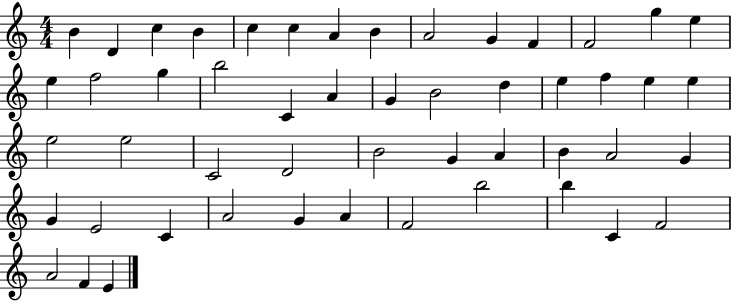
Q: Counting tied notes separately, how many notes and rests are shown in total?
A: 51